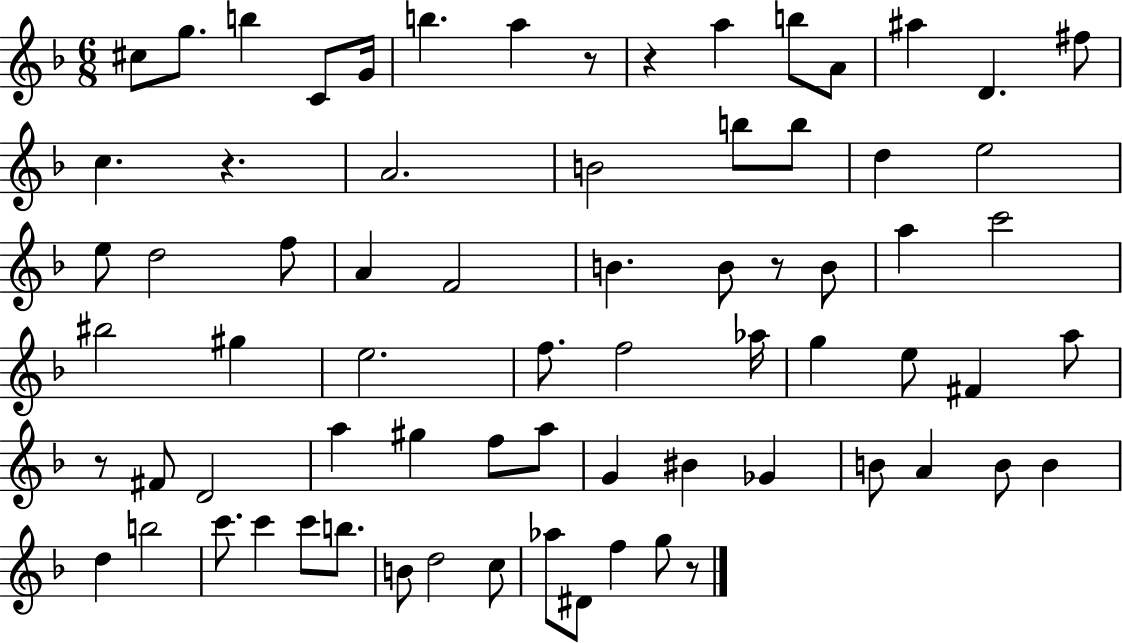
X:1
T:
M:6/8
L:1/8
K:F
^c g3/2 =b2 =C G/2 | =b3 a2 z | z2 a2 =b A | ^a2 D3 ^f |
c3 z3 | A6 | =B4 =b =b | d2 e4 |
e d4 f | A2 F4 | =B3 =B z =B | a2 c'4 |
^b4 ^g2 | e6 | f3/2 f4 _a/2 | g2 e ^F2 a |
z ^F D4 | a2 ^g2 f a | G2 ^B2 _G2 | =B A2 =B =B2 |
d2 =b4 | c'3/2 c'2 c' =b3/2 | =B d4 c | _a ^D f2 g z |]